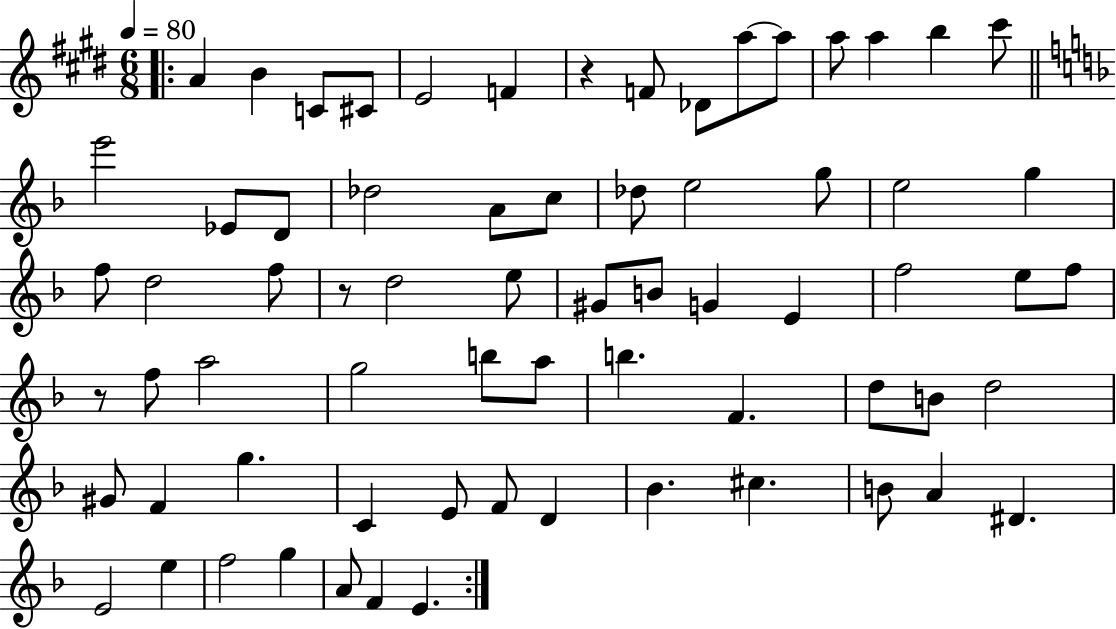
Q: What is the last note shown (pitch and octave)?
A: E4